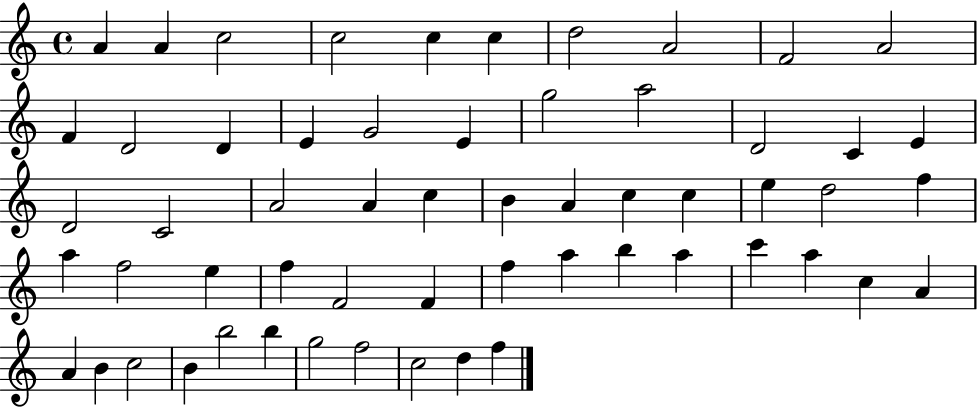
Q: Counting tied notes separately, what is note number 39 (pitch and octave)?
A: F4